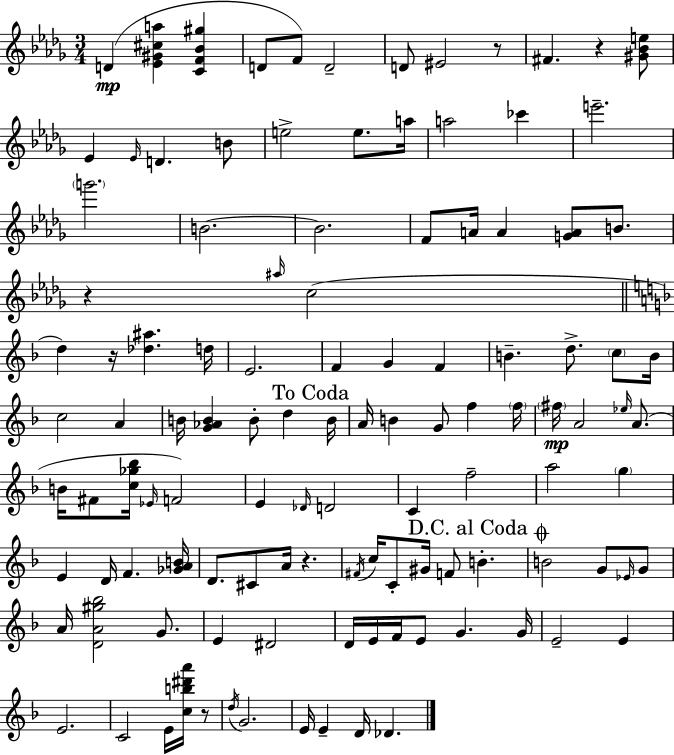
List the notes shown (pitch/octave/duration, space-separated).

D4/q [Eb4,G#4,C#5,A5]/q [C4,F4,Bb4,G#5]/q D4/e F4/e D4/h D4/e E#4/h R/e F#4/q. R/q [G#4,Bb4,E5]/e Eb4/q {Eb4/s} D4/q. B4/e E5/h E5/e. A5/s A5/h Cb6/q E6/h. G6/h. B4/h. B4/h. F4/e A4/s A4/q [G4,A4]/e B4/e. R/q {A#5/s} C5/h D5/q R/s [Db5,A#5]/q. D5/s E4/h. F4/q G4/q F4/q B4/q. D5/e. C5/e B4/s C5/h A4/q B4/s [G4,Ab4,B4]/q B4/e D5/q B4/s A4/s B4/q G4/e F5/q F5/s F#5/s A4/h {Eb5/s} A4/e. B4/s F#4/e [C5,Gb5,Bb5]/s {Eb4/s} F4/h E4/q {Db4/s} D4/h C4/q F5/h A5/h G5/q E4/q D4/s F4/q. [Gb4,A4,B4]/s D4/e. C#4/e A4/s R/q. {F#4/s} C5/s C4/e G#4/s F4/e B4/q. B4/h G4/e {Eb4/s} G4/e A4/s [D4,A4,G#5,Bb5]/h G4/e. E4/q D#4/h D4/s E4/s F4/s E4/e G4/q. G4/s E4/h E4/q E4/h. C4/h E4/s [C5,B5,D#6,A6]/s R/e {D5/s} G4/h. E4/s E4/q D4/s Db4/q.